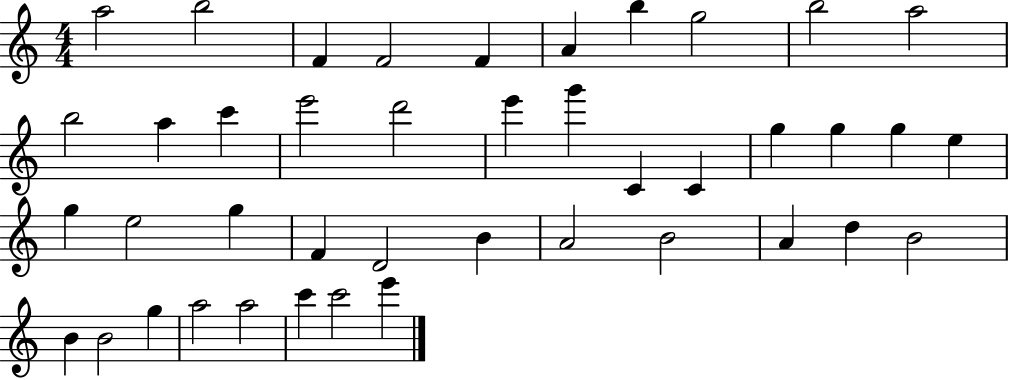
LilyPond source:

{
  \clef treble
  \numericTimeSignature
  \time 4/4
  \key c \major
  a''2 b''2 | f'4 f'2 f'4 | a'4 b''4 g''2 | b''2 a''2 | \break b''2 a''4 c'''4 | e'''2 d'''2 | e'''4 g'''4 c'4 c'4 | g''4 g''4 g''4 e''4 | \break g''4 e''2 g''4 | f'4 d'2 b'4 | a'2 b'2 | a'4 d''4 b'2 | \break b'4 b'2 g''4 | a''2 a''2 | c'''4 c'''2 e'''4 | \bar "|."
}